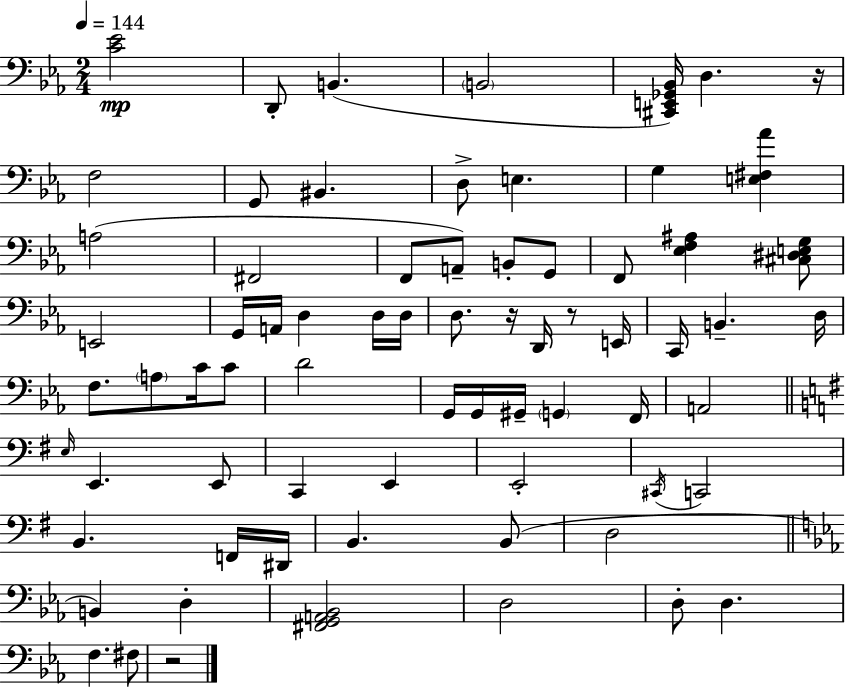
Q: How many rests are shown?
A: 4